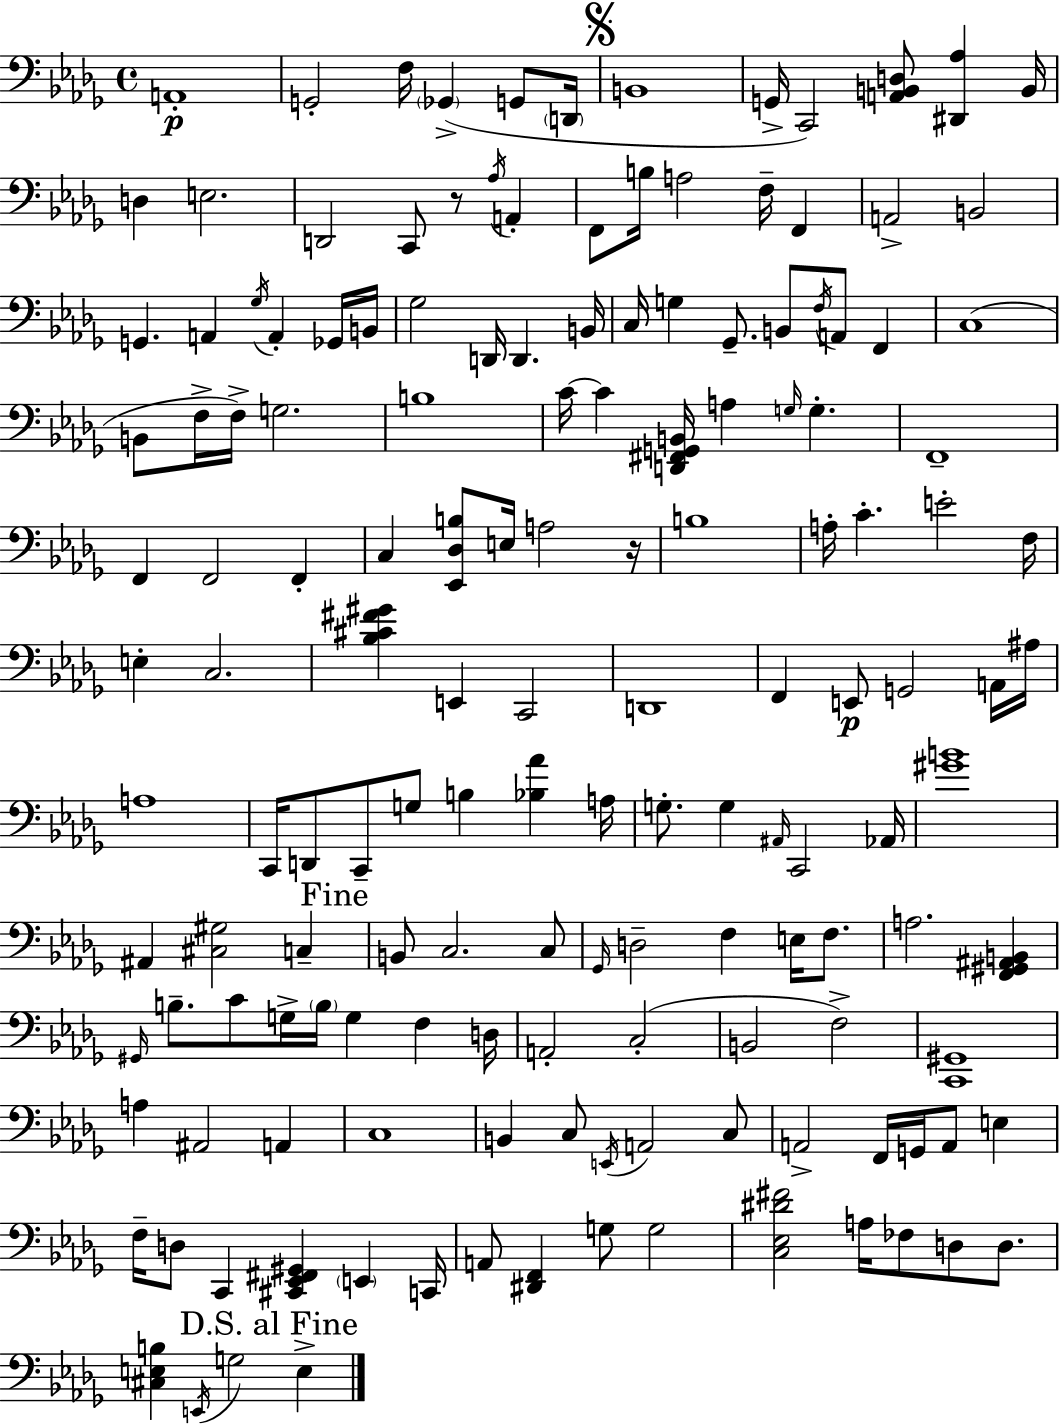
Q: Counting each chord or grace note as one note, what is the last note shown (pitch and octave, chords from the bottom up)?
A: E3